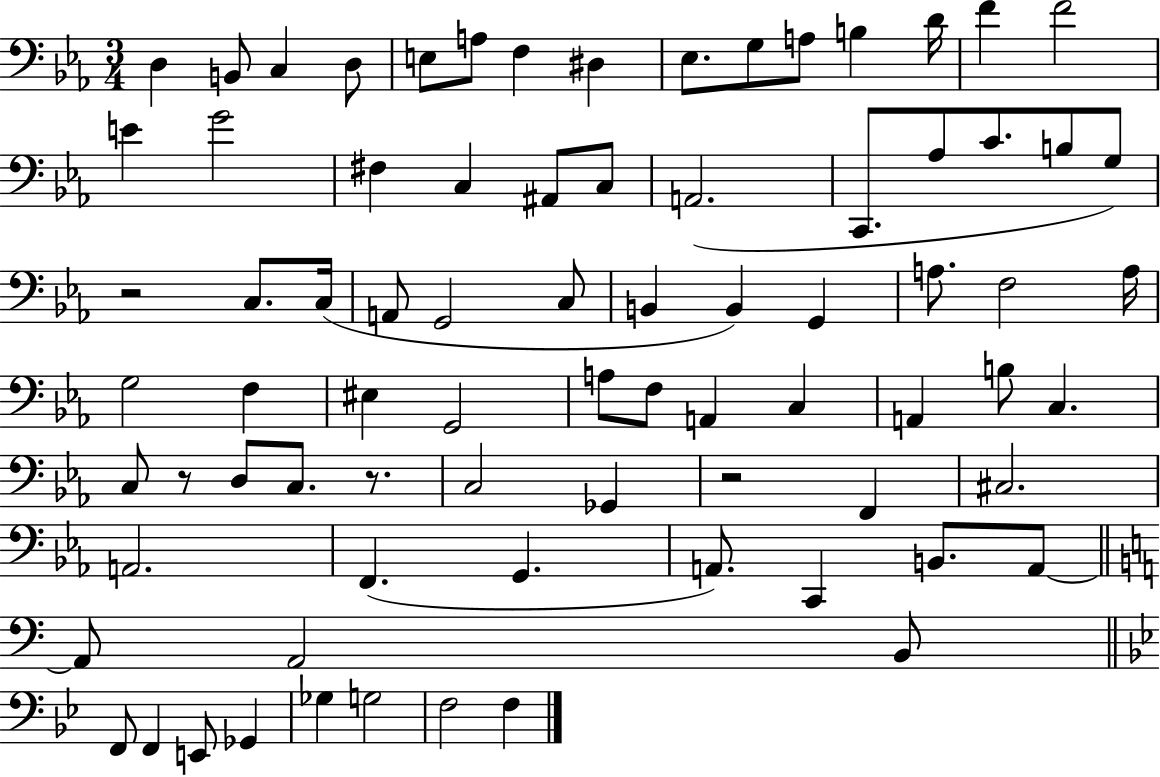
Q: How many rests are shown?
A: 4